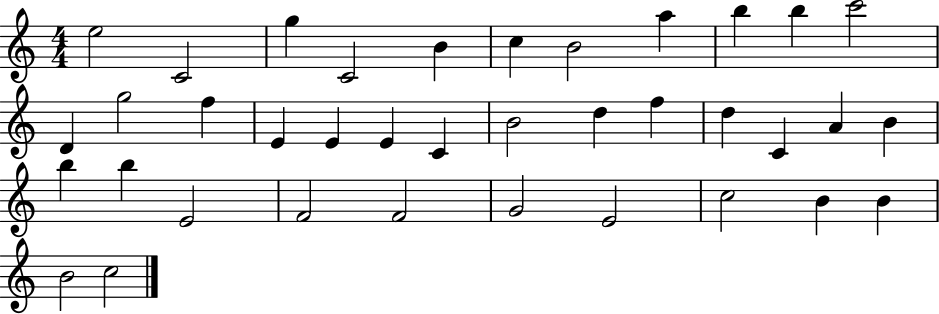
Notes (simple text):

E5/h C4/h G5/q C4/h B4/q C5/q B4/h A5/q B5/q B5/q C6/h D4/q G5/h F5/q E4/q E4/q E4/q C4/q B4/h D5/q F5/q D5/q C4/q A4/q B4/q B5/q B5/q E4/h F4/h F4/h G4/h E4/h C5/h B4/q B4/q B4/h C5/h